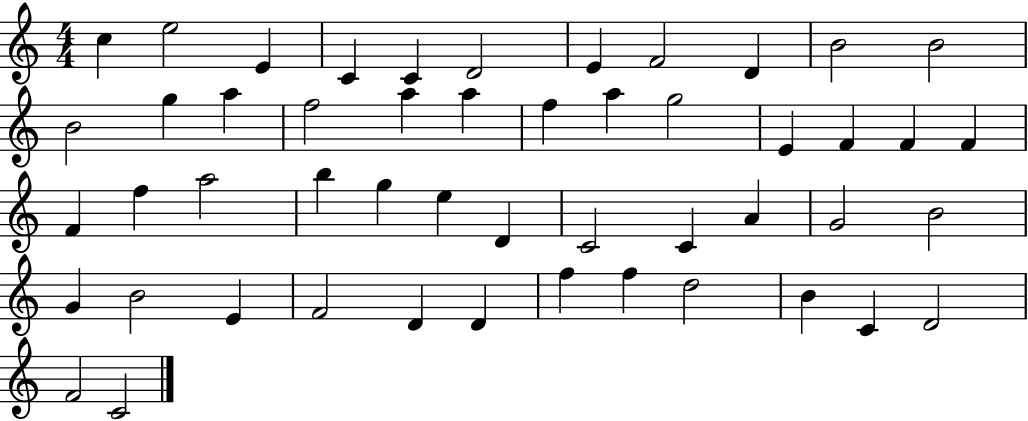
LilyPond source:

{
  \clef treble
  \numericTimeSignature
  \time 4/4
  \key c \major
  c''4 e''2 e'4 | c'4 c'4 d'2 | e'4 f'2 d'4 | b'2 b'2 | \break b'2 g''4 a''4 | f''2 a''4 a''4 | f''4 a''4 g''2 | e'4 f'4 f'4 f'4 | \break f'4 f''4 a''2 | b''4 g''4 e''4 d'4 | c'2 c'4 a'4 | g'2 b'2 | \break g'4 b'2 e'4 | f'2 d'4 d'4 | f''4 f''4 d''2 | b'4 c'4 d'2 | \break f'2 c'2 | \bar "|."
}